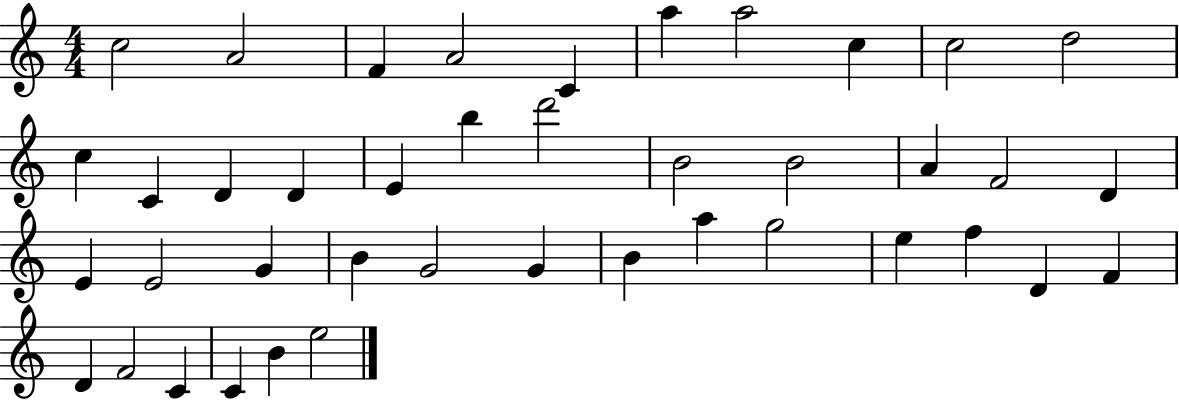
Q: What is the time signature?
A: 4/4